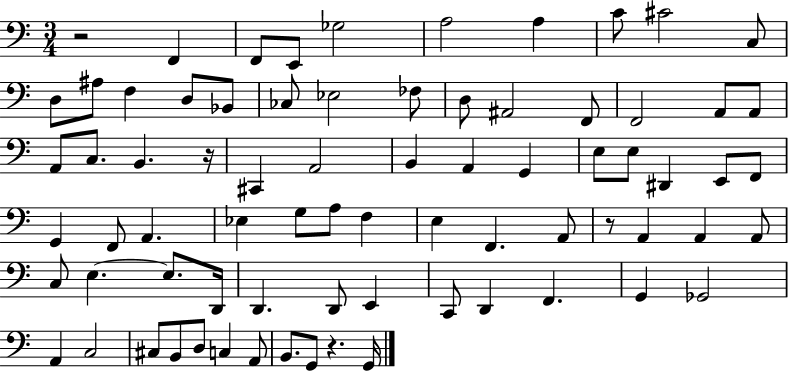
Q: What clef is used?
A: bass